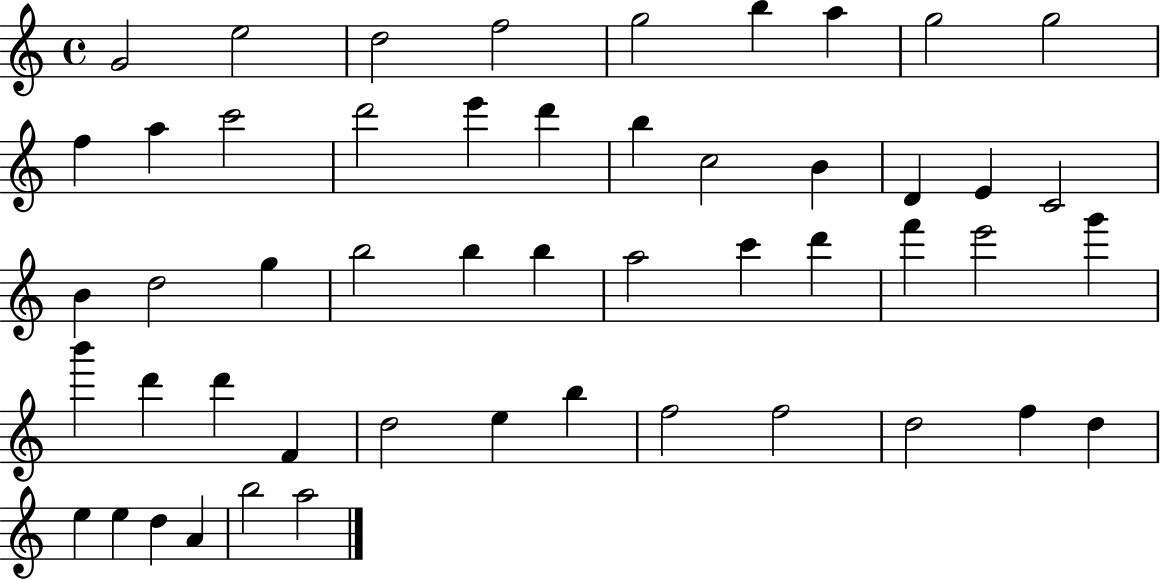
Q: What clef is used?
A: treble